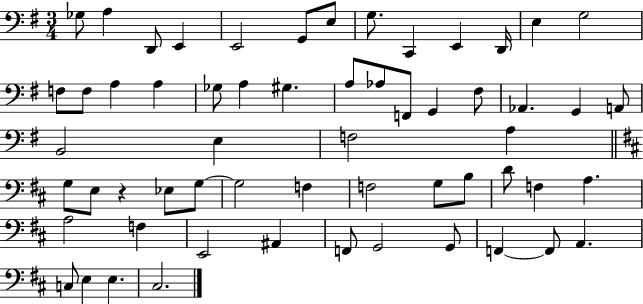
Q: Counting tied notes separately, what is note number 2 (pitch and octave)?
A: A3